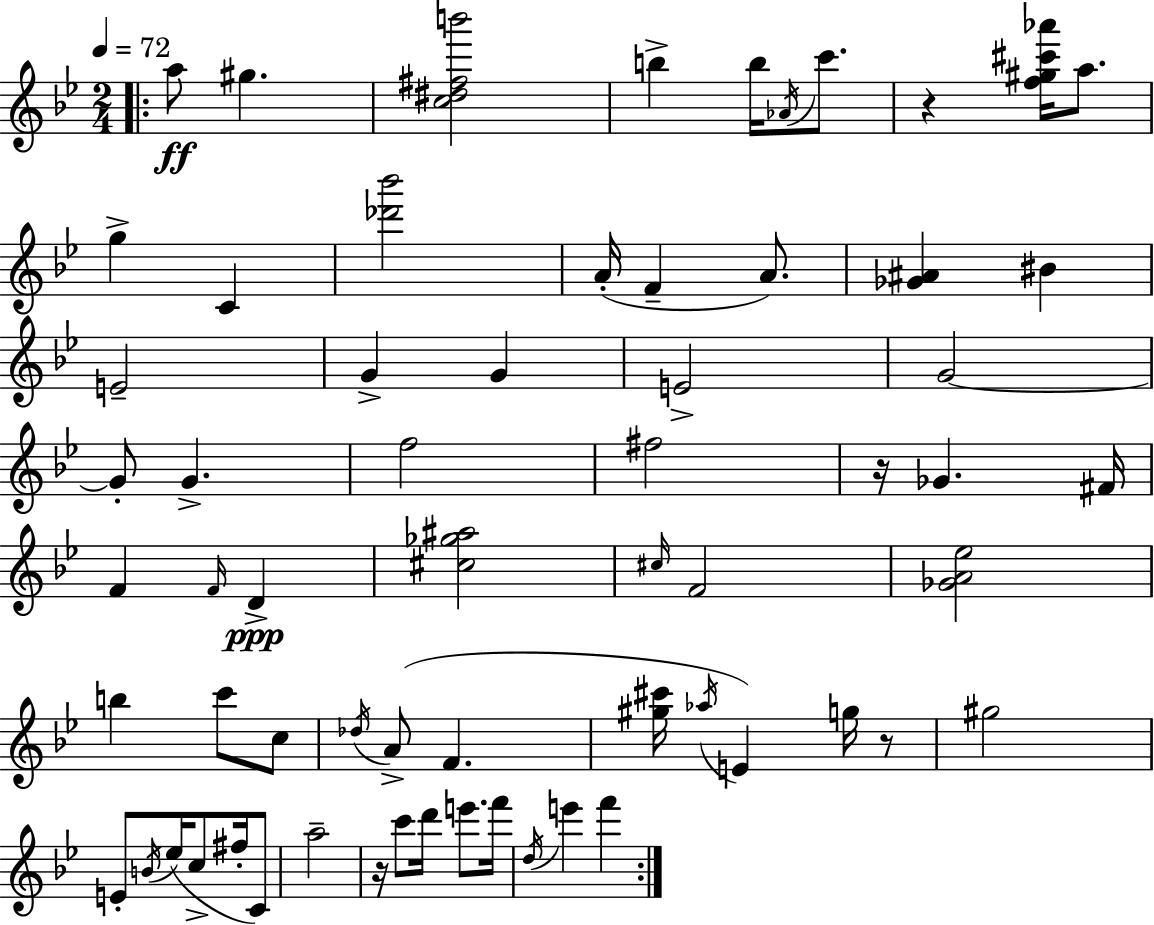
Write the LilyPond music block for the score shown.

{
  \clef treble
  \numericTimeSignature
  \time 2/4
  \key g \minor
  \tempo 4 = 72
  \repeat volta 2 { \bar ".|:" a''8\ff gis''4. | <c'' dis'' fis'' b'''>2 | b''4-> b''16 \acciaccatura { aes'16 } c'''8. | r4 <f'' gis'' cis''' aes'''>16 a''8. | \break g''4-> c'4 | <des''' bes'''>2 | a'16-.( f'4-- a'8.) | <ges' ais'>4 bis'4 | \break e'2-- | g'4-> g'4 | e'2-> | g'2~ | \break g'8-. g'4.-> | f''2 | fis''2 | r16 ges'4. fis'16 | \break f'4 \grace { f'16 } d'4->\ppp | <cis'' ges'' ais''>2 | \grace { cis''16 } f'2 | <ges' a' ees''>2 | \break b''4 c'''8 c''8 | \acciaccatura { des''16 }( a'8-> f'4. | <gis'' cis'''>16 \acciaccatura { aes''16 } e'4) g''16 r8 | gis''2 | \break e'8-. \acciaccatura { b'16 }( ees''16 c''8-> fis''16-. c'8) | a''2-- | r16 c'''8 d'''16 e'''8. f'''16 | \acciaccatura { d''16 } e'''4 f'''4 | \break }
}